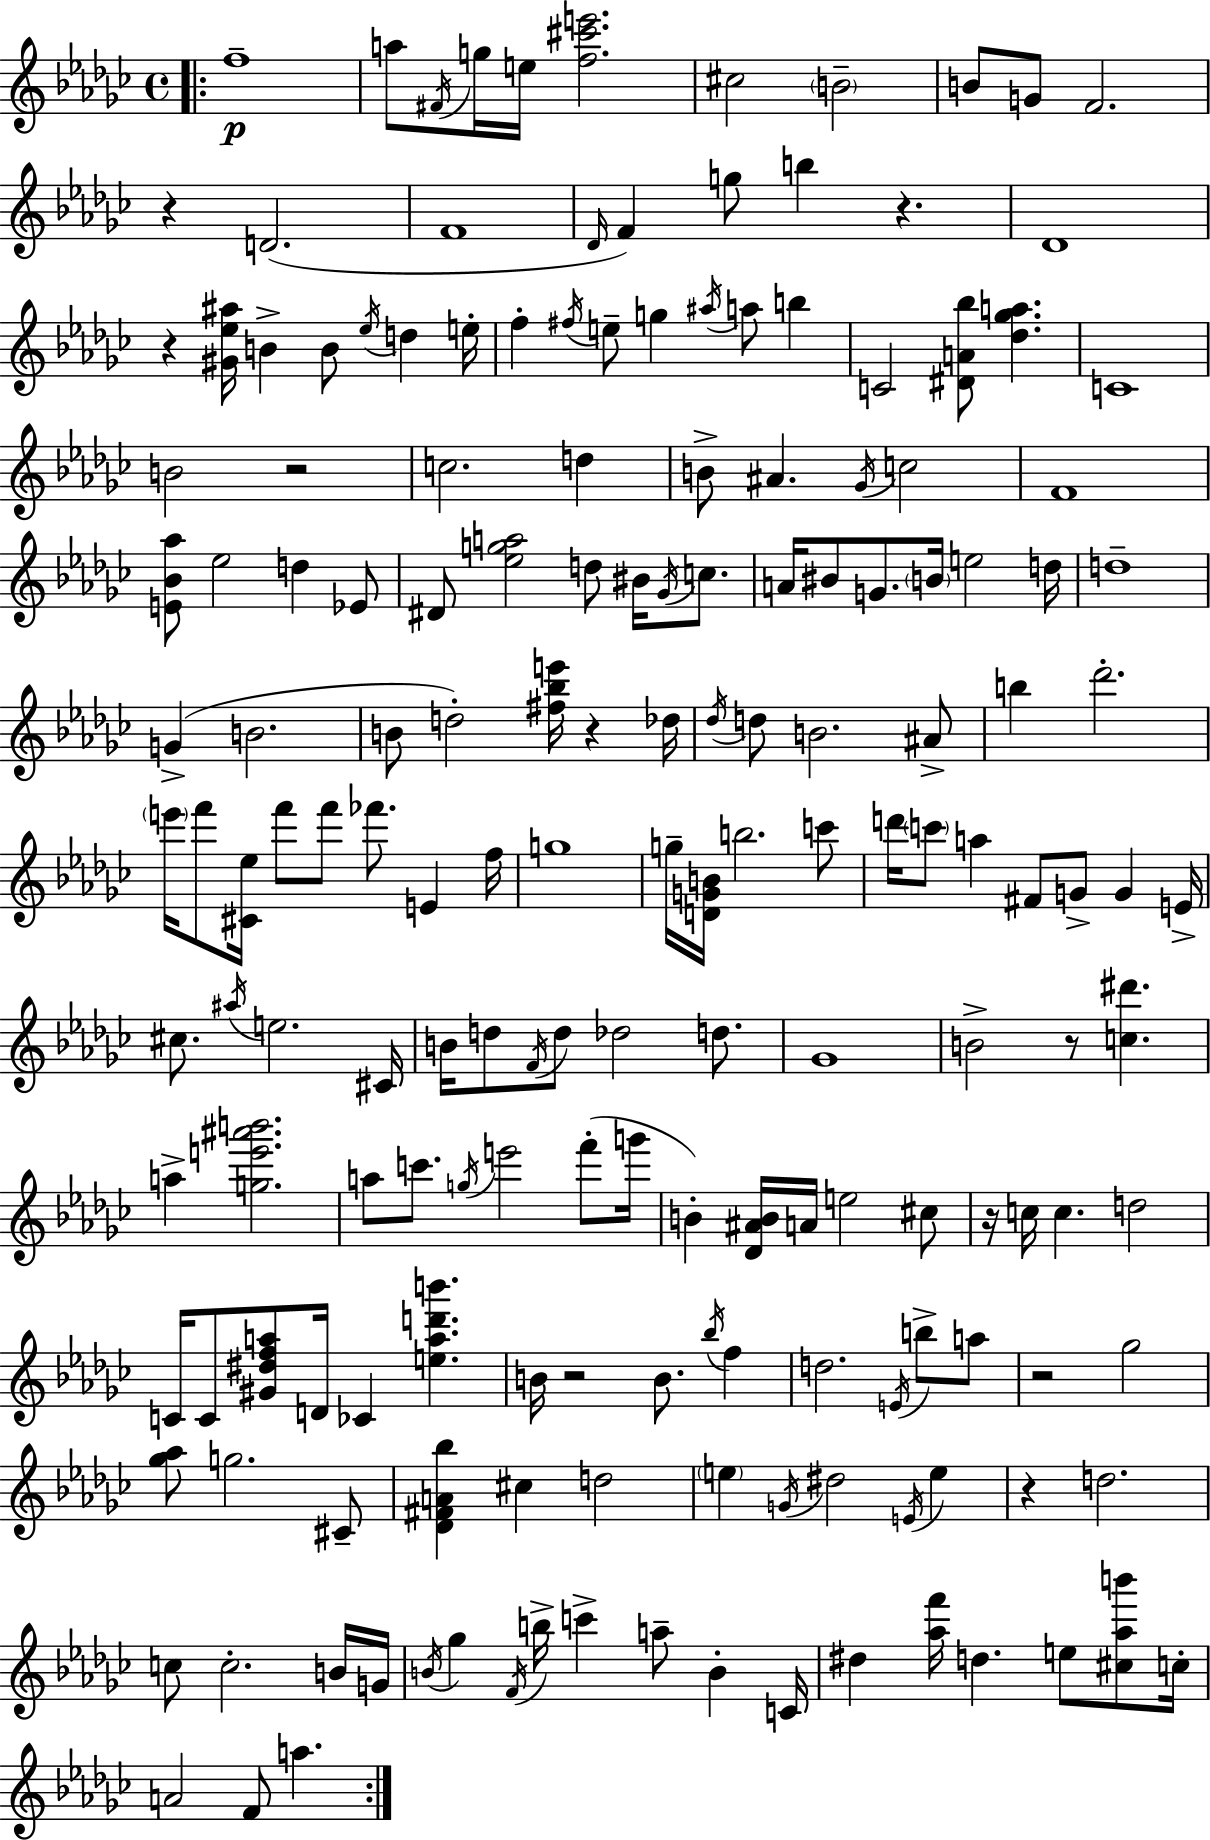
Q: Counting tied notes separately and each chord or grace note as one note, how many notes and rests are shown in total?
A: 179